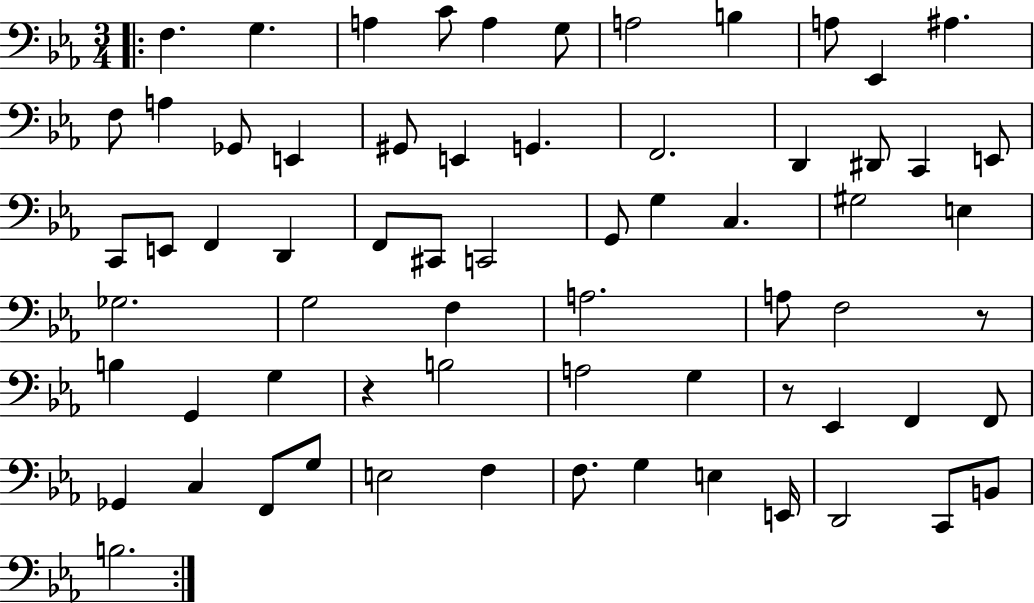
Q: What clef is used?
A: bass